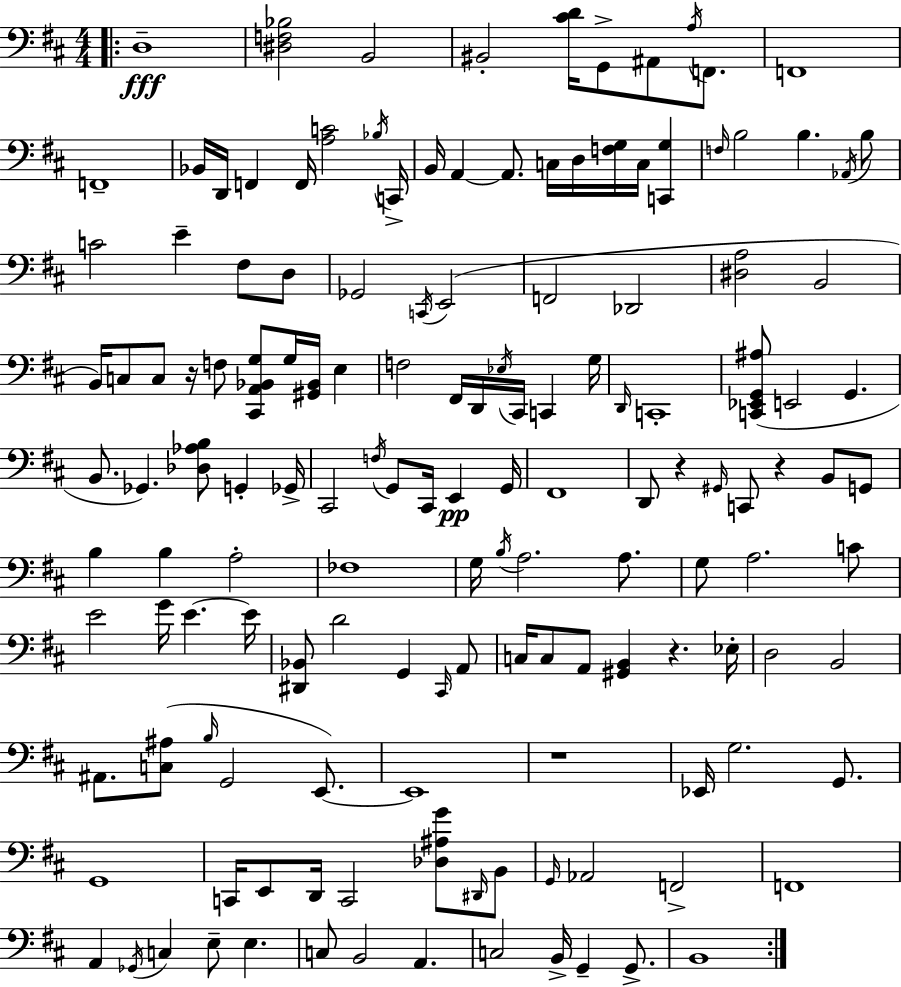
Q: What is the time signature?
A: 4/4